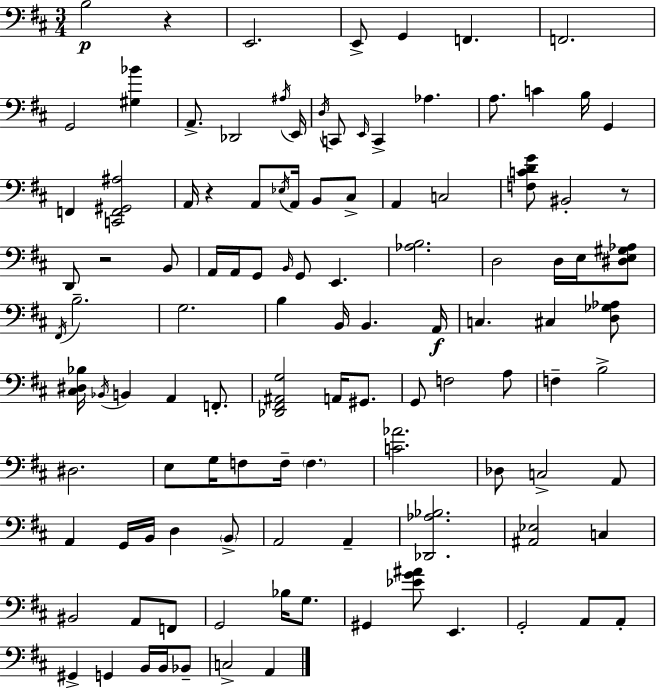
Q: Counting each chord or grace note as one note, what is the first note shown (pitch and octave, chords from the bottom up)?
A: B3